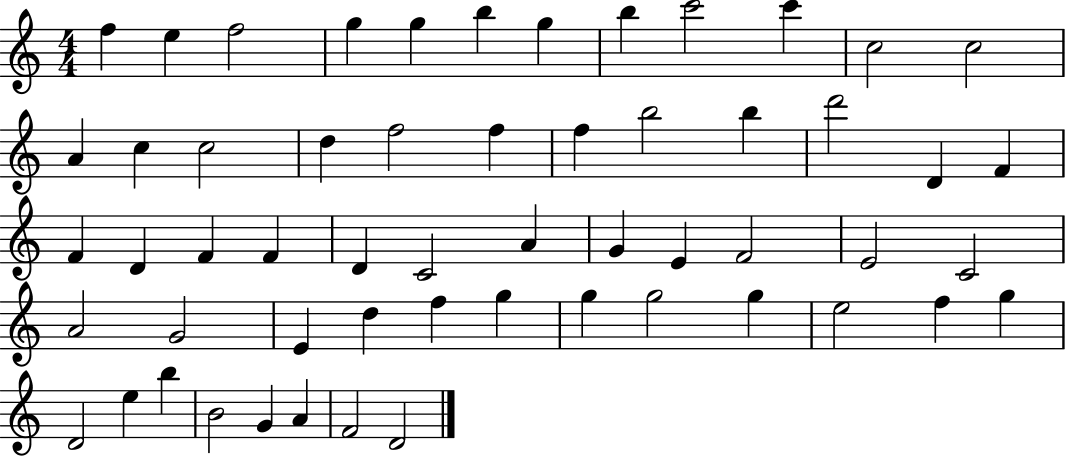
{
  \clef treble
  \numericTimeSignature
  \time 4/4
  \key c \major
  f''4 e''4 f''2 | g''4 g''4 b''4 g''4 | b''4 c'''2 c'''4 | c''2 c''2 | \break a'4 c''4 c''2 | d''4 f''2 f''4 | f''4 b''2 b''4 | d'''2 d'4 f'4 | \break f'4 d'4 f'4 f'4 | d'4 c'2 a'4 | g'4 e'4 f'2 | e'2 c'2 | \break a'2 g'2 | e'4 d''4 f''4 g''4 | g''4 g''2 g''4 | e''2 f''4 g''4 | \break d'2 e''4 b''4 | b'2 g'4 a'4 | f'2 d'2 | \bar "|."
}